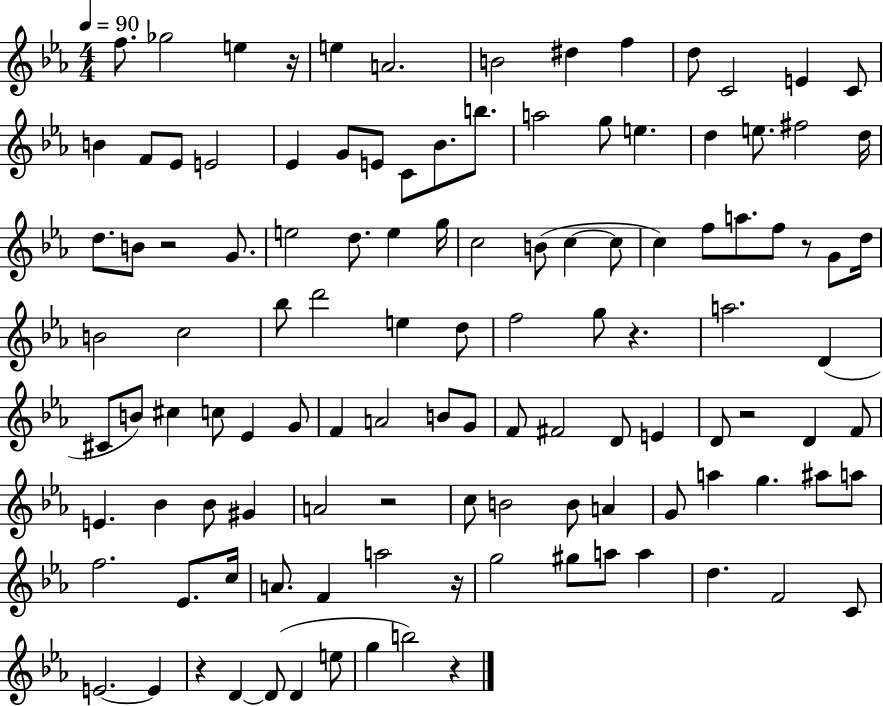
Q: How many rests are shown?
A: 9